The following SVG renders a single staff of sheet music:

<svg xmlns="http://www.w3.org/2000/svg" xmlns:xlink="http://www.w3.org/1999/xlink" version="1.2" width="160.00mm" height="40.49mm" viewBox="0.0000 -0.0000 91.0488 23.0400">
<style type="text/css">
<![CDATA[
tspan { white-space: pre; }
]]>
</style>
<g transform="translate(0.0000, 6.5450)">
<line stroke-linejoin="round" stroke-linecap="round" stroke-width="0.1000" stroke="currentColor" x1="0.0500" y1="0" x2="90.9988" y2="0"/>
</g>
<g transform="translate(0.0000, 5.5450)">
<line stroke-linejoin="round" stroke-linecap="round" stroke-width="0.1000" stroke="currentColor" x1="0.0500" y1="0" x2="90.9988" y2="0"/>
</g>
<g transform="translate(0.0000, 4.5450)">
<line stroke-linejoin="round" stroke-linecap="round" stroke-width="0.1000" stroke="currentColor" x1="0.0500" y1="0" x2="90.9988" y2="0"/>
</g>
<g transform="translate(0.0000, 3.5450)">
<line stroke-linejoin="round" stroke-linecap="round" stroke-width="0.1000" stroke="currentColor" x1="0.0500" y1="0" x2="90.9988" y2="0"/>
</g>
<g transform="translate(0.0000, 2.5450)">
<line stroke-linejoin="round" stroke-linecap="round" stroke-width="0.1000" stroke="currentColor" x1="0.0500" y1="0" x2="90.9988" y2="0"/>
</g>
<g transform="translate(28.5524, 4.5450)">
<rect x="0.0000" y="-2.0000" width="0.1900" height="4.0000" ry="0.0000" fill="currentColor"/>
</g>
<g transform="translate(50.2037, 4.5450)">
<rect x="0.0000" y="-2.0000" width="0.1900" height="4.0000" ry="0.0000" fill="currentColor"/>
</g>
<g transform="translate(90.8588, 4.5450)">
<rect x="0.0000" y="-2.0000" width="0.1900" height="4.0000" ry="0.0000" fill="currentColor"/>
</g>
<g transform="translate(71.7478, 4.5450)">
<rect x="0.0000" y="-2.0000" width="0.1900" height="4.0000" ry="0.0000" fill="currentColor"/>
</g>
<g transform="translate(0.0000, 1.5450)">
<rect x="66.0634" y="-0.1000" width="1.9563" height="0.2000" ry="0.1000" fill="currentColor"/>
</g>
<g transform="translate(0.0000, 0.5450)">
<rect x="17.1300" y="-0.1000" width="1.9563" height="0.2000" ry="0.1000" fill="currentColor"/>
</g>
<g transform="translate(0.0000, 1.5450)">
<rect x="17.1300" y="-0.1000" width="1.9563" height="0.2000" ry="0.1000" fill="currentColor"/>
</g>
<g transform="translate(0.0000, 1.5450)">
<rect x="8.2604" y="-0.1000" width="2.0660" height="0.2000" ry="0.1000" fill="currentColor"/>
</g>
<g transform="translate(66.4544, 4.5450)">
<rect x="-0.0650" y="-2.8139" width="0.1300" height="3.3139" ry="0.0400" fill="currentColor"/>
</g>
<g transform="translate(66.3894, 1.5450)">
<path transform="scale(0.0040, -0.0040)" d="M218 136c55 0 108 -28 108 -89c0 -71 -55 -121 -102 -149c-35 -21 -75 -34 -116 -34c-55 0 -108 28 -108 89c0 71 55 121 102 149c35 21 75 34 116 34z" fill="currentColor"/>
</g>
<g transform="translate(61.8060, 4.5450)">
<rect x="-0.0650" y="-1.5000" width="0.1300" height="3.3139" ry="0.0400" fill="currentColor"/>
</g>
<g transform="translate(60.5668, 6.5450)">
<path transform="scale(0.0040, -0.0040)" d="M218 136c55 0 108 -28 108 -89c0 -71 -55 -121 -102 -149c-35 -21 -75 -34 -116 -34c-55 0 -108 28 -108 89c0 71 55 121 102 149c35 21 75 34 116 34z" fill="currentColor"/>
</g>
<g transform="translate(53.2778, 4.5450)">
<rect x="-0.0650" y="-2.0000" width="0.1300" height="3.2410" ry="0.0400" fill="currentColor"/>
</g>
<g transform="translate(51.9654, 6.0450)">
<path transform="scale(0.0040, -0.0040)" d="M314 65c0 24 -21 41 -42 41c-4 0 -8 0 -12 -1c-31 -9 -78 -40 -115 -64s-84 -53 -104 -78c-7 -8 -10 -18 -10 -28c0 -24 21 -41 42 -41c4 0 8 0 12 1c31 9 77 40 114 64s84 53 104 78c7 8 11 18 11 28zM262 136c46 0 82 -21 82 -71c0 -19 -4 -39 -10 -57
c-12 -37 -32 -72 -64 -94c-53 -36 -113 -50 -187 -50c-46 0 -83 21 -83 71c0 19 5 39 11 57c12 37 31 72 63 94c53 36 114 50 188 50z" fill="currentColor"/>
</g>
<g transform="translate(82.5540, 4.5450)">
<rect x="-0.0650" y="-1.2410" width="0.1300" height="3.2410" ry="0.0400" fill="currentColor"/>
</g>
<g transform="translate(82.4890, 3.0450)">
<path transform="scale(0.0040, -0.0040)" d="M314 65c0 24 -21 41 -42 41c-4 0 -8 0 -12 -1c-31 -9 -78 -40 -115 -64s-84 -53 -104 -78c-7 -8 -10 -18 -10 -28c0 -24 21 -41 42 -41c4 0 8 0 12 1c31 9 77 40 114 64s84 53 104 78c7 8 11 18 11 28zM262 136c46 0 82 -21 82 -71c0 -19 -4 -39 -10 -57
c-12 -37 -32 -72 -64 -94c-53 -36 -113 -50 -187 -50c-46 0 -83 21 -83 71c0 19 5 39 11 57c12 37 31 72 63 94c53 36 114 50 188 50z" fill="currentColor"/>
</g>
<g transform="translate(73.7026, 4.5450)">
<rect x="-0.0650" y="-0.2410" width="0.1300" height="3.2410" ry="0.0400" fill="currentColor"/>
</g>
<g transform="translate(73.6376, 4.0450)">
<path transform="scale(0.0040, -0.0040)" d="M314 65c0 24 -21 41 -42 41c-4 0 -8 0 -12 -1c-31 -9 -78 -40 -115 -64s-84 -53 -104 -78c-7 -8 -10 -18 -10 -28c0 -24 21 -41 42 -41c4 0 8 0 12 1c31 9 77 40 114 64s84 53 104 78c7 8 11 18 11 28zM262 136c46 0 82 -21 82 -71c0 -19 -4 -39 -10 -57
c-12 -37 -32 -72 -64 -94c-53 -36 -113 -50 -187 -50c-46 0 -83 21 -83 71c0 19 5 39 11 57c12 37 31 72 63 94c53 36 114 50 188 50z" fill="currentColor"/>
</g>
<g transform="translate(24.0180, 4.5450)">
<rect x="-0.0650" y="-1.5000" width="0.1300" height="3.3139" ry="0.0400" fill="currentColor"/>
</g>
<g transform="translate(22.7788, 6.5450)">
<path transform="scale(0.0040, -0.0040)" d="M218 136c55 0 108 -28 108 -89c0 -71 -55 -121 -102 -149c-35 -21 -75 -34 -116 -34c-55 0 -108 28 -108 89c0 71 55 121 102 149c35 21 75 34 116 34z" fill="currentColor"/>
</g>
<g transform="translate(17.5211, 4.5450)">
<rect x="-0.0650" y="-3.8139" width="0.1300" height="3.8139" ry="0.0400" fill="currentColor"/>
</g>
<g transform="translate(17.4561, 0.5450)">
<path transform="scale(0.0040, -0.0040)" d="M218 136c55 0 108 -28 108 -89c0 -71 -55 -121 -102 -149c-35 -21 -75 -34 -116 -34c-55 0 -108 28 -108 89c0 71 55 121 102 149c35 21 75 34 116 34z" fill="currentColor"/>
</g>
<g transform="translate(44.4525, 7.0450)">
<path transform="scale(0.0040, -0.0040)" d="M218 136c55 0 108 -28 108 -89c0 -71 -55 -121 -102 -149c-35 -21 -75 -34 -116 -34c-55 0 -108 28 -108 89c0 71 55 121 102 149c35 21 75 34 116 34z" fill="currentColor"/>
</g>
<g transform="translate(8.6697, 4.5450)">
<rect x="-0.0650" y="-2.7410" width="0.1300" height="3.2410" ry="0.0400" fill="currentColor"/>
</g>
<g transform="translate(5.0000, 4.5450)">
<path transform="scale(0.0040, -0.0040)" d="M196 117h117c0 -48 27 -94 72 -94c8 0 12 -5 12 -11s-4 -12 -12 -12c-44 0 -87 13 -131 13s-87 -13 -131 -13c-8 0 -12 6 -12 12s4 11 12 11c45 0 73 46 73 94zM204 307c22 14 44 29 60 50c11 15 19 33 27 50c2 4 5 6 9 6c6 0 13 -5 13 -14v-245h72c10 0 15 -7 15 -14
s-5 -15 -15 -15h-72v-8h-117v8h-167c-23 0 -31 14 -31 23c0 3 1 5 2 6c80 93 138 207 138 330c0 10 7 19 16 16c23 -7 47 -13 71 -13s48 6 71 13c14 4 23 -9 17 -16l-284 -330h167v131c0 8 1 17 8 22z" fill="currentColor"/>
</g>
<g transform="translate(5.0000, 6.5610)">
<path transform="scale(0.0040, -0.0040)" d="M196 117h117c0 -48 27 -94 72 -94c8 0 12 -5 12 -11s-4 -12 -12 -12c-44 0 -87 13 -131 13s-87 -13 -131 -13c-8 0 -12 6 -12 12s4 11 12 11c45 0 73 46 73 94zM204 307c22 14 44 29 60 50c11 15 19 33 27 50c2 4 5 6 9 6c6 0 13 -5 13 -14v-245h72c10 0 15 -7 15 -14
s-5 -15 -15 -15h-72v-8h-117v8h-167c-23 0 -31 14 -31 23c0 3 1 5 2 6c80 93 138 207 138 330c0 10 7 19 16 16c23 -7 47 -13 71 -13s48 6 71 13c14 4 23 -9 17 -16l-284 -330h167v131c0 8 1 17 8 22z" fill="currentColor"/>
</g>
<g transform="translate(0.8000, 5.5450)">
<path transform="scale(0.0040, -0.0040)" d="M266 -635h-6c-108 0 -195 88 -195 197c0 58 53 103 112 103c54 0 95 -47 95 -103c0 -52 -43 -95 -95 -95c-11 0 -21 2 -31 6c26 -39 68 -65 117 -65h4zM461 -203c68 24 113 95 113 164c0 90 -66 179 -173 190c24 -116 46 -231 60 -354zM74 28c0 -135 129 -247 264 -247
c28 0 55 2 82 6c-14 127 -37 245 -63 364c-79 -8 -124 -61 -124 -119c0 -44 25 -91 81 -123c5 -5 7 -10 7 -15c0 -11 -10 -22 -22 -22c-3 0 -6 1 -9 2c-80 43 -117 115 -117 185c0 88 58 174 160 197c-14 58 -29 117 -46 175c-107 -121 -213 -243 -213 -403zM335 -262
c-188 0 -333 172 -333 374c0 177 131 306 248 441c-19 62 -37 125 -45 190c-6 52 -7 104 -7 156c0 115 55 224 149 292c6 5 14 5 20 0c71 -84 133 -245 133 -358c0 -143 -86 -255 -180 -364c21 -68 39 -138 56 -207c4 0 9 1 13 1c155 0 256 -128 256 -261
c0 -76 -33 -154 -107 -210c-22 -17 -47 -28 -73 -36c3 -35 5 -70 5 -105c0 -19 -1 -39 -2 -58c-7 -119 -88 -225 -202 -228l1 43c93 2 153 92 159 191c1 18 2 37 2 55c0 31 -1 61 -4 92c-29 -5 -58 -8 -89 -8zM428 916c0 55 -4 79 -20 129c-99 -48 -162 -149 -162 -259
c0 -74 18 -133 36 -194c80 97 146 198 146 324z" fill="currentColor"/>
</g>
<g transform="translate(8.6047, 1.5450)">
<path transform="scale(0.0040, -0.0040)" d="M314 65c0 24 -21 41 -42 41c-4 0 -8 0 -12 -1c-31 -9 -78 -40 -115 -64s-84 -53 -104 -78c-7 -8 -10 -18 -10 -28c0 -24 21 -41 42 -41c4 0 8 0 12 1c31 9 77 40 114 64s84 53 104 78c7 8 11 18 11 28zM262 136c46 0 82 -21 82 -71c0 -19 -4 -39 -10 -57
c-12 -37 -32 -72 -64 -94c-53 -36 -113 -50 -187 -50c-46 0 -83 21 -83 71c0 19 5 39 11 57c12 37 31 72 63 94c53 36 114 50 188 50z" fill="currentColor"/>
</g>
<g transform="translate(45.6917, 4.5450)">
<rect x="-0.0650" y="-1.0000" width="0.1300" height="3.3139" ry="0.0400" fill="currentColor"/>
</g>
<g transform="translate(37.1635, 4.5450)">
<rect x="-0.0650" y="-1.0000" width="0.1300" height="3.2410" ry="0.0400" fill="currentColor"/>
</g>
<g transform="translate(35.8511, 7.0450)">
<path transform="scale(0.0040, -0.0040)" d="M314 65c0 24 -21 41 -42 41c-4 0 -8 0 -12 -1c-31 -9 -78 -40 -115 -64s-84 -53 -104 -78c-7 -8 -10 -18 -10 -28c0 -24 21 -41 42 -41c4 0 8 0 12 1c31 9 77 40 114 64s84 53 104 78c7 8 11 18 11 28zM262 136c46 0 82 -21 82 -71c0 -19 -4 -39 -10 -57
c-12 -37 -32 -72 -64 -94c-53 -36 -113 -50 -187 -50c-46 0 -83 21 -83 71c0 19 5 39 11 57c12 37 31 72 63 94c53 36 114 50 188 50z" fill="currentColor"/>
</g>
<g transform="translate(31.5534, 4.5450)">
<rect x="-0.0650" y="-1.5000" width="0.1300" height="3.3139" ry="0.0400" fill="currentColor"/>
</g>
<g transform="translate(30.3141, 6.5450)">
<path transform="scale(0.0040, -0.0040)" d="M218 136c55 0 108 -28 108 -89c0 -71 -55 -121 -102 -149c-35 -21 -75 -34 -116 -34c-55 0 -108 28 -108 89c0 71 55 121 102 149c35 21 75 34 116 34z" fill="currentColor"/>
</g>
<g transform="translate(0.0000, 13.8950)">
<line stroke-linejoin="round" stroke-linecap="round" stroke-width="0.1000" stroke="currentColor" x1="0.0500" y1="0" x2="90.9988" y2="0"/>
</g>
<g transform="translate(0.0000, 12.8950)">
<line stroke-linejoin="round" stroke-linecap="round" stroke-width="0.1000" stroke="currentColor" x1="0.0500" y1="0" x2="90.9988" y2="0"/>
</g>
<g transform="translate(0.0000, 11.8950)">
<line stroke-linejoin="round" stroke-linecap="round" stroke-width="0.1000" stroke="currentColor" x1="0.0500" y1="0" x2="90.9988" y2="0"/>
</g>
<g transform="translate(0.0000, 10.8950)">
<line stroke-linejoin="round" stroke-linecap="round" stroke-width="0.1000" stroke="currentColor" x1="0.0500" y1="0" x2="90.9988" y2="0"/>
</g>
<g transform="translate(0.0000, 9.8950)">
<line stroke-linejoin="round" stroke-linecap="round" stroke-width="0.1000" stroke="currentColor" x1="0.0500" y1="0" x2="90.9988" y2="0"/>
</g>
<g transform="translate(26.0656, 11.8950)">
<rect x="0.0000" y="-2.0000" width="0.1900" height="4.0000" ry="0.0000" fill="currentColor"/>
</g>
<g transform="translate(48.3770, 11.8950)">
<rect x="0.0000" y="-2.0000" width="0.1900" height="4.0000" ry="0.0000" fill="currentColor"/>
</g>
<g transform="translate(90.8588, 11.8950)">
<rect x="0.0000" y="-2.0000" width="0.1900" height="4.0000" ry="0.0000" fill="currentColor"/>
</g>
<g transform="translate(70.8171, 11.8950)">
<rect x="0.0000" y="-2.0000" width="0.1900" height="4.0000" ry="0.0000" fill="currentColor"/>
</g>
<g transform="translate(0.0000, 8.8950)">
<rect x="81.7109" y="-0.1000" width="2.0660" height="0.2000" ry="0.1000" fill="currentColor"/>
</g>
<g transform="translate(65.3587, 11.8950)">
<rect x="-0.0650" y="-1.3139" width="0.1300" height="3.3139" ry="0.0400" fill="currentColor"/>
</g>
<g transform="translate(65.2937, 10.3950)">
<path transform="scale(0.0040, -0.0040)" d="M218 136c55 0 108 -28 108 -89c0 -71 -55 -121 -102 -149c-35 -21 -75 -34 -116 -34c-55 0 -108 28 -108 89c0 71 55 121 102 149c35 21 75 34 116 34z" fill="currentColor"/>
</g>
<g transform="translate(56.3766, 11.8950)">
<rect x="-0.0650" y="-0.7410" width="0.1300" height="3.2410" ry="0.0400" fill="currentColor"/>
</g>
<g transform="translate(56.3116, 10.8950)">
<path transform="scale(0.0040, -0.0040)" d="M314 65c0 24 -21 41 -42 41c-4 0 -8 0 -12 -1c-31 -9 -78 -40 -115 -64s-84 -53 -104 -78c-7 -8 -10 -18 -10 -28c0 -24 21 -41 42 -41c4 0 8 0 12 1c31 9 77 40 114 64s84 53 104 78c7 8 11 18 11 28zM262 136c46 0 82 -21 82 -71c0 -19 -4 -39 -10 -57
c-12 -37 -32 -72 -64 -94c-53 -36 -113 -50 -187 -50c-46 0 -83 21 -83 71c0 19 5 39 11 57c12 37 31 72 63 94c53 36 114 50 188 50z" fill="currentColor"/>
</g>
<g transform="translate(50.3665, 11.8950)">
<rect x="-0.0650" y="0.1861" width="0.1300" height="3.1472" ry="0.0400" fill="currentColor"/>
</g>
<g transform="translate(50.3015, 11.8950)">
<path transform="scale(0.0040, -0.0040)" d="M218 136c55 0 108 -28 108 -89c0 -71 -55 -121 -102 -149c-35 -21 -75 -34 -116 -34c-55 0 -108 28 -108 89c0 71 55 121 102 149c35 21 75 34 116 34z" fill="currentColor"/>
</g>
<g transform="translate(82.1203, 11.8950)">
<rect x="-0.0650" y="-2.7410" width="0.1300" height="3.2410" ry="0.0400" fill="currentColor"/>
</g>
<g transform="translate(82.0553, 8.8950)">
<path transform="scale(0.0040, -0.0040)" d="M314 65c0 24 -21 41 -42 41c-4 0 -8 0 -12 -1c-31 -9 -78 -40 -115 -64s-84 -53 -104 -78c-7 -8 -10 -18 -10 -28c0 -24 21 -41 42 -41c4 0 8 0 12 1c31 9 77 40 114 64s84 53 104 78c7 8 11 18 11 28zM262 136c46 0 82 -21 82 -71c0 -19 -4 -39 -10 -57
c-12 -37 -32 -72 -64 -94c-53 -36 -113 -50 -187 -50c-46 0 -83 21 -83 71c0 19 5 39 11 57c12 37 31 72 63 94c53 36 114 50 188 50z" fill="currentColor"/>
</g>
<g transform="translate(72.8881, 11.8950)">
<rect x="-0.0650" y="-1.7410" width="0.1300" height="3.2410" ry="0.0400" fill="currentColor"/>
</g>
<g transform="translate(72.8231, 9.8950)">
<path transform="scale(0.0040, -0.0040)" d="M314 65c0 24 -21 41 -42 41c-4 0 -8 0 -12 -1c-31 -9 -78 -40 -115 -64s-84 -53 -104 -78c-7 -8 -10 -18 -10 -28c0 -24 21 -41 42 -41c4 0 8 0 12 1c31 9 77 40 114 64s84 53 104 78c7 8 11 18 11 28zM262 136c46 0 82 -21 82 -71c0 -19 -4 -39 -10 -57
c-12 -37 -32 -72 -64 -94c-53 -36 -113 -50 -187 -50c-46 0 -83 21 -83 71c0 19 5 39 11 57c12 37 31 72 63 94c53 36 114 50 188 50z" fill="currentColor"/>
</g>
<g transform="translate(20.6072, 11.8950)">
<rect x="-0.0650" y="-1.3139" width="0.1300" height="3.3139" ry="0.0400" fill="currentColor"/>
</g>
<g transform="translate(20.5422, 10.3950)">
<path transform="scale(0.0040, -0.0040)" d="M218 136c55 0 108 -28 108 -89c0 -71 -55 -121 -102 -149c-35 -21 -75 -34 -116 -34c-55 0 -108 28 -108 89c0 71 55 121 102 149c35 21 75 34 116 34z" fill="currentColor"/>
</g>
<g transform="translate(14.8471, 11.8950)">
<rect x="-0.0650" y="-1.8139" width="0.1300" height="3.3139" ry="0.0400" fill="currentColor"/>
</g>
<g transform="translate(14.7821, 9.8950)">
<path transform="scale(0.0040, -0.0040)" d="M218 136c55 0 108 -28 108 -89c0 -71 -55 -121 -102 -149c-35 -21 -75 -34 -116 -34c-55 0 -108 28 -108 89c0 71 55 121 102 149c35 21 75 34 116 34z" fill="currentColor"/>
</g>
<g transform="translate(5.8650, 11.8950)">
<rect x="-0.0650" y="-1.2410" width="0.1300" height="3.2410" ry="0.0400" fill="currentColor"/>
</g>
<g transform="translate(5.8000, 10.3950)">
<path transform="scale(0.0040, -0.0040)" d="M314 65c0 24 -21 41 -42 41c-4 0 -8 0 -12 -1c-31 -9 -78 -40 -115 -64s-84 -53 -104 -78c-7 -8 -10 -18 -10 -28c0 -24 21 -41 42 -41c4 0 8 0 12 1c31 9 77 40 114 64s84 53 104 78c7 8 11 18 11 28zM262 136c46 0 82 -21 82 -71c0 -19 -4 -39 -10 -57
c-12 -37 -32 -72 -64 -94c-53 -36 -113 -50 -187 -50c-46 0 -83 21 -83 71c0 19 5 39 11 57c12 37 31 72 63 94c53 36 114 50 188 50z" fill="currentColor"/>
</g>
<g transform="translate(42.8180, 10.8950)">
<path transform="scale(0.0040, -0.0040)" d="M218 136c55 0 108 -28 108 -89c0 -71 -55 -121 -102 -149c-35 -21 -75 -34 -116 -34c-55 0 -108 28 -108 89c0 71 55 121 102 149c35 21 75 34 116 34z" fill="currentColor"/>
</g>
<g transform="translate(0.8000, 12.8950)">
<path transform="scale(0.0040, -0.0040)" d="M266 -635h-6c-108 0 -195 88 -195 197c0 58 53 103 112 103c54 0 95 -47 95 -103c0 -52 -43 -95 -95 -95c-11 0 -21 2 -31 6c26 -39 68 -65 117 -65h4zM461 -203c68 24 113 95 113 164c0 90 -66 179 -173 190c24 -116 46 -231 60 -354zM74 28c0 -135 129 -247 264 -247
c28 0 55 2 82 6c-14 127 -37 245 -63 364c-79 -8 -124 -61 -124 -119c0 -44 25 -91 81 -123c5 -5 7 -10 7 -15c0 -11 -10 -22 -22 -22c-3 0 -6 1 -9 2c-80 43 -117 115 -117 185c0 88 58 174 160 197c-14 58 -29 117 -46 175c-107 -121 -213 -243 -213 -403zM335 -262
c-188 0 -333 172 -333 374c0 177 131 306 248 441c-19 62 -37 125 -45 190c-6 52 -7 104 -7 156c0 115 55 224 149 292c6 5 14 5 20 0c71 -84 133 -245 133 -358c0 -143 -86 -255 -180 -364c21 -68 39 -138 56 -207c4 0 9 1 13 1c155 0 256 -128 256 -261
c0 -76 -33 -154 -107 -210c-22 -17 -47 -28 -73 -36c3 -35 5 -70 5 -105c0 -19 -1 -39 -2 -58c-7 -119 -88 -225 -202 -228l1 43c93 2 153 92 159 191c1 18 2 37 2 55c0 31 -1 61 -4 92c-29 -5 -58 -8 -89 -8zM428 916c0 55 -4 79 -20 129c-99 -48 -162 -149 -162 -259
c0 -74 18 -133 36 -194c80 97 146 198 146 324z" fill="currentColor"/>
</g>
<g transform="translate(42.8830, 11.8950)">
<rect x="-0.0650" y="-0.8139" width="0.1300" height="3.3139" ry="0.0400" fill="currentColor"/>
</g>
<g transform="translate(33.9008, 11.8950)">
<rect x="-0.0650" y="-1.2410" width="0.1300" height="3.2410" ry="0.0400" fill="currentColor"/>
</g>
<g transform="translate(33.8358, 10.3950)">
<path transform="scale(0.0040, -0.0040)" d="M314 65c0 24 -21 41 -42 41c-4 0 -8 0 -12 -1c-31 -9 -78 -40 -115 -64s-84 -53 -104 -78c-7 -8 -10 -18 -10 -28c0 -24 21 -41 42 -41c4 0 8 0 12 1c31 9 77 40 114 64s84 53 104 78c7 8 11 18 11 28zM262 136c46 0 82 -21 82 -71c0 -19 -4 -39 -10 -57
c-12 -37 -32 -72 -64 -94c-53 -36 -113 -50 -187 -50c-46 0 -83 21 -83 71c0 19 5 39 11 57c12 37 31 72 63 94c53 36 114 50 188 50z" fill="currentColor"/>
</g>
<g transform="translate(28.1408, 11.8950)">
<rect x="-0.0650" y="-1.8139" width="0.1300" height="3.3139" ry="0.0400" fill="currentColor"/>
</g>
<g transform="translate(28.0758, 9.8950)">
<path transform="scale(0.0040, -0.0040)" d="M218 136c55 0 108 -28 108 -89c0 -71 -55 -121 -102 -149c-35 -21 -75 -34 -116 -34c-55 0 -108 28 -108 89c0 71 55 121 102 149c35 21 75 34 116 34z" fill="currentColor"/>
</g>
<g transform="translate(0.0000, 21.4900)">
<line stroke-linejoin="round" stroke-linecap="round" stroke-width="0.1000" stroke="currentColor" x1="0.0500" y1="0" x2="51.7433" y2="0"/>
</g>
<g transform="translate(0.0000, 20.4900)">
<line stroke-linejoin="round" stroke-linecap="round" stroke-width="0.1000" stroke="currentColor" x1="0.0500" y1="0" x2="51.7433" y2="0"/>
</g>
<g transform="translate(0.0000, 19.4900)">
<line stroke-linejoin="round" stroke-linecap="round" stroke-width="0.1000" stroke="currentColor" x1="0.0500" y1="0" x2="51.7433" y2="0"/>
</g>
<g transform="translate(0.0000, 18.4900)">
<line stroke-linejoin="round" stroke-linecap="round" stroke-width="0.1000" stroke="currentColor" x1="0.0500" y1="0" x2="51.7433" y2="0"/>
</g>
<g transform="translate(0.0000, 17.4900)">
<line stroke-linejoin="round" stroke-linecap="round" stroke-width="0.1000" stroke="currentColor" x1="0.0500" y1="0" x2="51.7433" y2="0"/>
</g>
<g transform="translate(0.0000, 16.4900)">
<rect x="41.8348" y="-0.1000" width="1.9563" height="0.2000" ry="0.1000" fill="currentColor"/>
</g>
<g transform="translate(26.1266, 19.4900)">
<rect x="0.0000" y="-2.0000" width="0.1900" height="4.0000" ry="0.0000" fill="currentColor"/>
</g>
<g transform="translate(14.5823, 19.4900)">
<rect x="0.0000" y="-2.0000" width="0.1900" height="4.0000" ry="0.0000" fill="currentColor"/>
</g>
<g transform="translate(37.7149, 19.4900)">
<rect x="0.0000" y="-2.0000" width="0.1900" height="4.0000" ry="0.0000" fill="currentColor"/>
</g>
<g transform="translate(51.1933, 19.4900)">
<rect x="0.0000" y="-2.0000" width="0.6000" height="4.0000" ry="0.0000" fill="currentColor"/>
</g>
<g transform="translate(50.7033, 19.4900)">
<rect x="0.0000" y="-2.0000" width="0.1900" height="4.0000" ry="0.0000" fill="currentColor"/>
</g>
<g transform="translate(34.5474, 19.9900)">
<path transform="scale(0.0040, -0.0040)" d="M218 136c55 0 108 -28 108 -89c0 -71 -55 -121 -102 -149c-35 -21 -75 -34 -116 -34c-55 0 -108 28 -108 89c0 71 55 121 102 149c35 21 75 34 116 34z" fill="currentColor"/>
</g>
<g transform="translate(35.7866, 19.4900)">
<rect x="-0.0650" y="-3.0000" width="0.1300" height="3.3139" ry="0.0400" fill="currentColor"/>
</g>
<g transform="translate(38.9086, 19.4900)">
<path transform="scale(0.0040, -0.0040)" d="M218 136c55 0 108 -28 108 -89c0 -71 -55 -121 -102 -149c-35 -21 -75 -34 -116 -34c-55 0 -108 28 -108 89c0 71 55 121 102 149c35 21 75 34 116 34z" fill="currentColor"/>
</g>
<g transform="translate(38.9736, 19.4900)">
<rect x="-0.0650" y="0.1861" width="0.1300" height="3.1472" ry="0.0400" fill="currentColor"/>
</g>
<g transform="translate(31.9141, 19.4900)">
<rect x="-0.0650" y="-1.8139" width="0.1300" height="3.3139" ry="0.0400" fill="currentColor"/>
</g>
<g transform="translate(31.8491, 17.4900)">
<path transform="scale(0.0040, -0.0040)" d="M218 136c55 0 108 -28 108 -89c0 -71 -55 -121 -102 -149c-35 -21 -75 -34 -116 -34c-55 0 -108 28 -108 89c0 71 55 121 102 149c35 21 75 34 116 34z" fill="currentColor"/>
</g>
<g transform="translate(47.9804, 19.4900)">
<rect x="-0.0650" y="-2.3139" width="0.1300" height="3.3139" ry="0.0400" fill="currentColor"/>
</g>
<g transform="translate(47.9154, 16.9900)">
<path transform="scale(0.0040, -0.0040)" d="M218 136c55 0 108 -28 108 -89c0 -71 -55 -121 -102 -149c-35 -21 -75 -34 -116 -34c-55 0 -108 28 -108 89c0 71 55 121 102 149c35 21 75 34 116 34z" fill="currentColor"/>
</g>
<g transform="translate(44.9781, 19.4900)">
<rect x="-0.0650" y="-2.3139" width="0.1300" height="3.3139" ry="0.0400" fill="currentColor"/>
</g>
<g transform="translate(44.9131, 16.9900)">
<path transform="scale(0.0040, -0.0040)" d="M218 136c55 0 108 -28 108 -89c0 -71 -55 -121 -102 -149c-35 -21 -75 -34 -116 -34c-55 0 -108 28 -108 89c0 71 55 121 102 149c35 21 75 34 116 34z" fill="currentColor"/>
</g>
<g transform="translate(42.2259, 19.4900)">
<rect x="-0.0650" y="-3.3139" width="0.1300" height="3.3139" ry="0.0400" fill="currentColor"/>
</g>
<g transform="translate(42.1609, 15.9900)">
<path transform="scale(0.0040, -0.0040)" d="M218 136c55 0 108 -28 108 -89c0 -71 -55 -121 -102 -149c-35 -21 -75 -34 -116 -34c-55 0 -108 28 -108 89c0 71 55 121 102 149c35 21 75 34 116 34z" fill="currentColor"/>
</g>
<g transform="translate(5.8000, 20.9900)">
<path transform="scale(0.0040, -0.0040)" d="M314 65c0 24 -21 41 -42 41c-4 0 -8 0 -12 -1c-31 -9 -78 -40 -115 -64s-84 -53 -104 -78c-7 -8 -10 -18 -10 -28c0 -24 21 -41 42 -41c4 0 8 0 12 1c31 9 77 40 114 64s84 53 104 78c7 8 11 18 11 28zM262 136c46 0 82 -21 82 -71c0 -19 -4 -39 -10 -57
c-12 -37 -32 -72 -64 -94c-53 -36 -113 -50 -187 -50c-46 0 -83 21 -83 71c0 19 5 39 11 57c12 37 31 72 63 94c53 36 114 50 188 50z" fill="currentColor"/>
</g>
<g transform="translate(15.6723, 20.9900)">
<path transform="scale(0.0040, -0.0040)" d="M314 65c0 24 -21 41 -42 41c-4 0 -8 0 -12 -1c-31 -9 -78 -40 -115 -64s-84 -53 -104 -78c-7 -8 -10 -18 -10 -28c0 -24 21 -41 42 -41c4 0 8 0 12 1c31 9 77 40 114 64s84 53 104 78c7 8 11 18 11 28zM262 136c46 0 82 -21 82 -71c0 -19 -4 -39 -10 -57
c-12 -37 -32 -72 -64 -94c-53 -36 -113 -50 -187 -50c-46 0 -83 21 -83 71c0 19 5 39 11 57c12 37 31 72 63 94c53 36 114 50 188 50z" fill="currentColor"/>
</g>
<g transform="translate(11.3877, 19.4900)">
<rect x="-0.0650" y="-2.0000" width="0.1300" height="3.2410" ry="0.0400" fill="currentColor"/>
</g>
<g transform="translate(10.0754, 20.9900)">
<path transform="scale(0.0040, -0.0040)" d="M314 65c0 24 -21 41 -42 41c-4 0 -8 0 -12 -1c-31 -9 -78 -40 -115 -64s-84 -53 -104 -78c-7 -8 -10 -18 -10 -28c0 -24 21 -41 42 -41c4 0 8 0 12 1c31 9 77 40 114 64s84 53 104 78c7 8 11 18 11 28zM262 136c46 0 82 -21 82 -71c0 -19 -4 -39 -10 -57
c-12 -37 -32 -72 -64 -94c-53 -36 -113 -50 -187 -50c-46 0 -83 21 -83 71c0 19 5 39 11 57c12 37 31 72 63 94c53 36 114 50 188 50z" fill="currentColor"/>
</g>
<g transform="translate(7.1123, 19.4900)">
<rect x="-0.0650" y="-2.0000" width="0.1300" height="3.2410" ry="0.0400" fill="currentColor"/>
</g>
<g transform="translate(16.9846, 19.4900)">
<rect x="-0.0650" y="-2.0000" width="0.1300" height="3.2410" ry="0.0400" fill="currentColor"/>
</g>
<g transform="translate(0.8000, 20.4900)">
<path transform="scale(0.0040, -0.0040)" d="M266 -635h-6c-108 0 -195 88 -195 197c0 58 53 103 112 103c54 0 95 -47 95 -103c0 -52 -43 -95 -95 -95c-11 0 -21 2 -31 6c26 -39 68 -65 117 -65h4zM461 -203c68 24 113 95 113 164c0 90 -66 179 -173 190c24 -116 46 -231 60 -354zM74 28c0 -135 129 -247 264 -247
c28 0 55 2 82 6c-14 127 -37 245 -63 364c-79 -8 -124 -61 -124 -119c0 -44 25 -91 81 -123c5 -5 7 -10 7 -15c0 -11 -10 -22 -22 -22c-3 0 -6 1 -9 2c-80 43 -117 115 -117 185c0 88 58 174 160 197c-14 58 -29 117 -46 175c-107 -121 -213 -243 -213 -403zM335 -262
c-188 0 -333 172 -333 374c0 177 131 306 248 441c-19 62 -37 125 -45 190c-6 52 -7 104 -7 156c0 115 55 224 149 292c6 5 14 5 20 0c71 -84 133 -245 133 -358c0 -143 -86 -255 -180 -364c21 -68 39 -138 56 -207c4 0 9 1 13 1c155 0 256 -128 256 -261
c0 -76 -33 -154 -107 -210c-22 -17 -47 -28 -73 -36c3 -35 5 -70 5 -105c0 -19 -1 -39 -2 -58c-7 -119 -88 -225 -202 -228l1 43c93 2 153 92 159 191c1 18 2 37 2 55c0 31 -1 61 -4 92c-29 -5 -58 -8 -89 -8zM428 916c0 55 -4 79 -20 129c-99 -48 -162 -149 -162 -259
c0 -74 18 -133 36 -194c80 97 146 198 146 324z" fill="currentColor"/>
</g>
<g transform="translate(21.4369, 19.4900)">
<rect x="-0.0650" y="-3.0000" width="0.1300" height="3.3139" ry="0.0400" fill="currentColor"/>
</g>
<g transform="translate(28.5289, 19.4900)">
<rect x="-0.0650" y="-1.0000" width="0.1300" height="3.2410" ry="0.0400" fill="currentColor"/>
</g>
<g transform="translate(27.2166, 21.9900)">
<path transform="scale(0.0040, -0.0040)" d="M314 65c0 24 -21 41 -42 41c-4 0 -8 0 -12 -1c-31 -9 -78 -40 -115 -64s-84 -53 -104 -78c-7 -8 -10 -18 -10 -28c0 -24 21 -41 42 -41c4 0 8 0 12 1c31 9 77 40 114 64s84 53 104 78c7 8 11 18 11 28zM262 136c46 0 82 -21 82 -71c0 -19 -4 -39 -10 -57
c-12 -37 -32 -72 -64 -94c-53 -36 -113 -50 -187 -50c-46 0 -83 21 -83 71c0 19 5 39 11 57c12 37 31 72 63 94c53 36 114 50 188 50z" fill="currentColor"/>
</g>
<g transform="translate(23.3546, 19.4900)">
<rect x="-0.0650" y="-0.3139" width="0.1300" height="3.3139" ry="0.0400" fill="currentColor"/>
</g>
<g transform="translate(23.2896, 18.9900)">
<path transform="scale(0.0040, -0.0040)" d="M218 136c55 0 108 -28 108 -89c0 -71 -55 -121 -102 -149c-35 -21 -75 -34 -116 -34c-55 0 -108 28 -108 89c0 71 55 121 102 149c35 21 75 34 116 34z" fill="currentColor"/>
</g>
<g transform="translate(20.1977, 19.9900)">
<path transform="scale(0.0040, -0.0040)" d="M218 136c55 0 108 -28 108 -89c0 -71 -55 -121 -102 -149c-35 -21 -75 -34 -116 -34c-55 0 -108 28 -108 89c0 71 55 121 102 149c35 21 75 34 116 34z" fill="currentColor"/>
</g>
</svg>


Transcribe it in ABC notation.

X:1
T:
M:4/4
L:1/8
K:C
a4 c'2 E2 | E2 D4 D2 | F4 E2 a2 | c4 e4 |
e4 f2 e2 | f2 e4 d2 | B2 d4 e2 | f4 a4 |
F4 F4 | F4 A2 c2 | D4 f2 A2 | B2 b2 g2 g2 |]